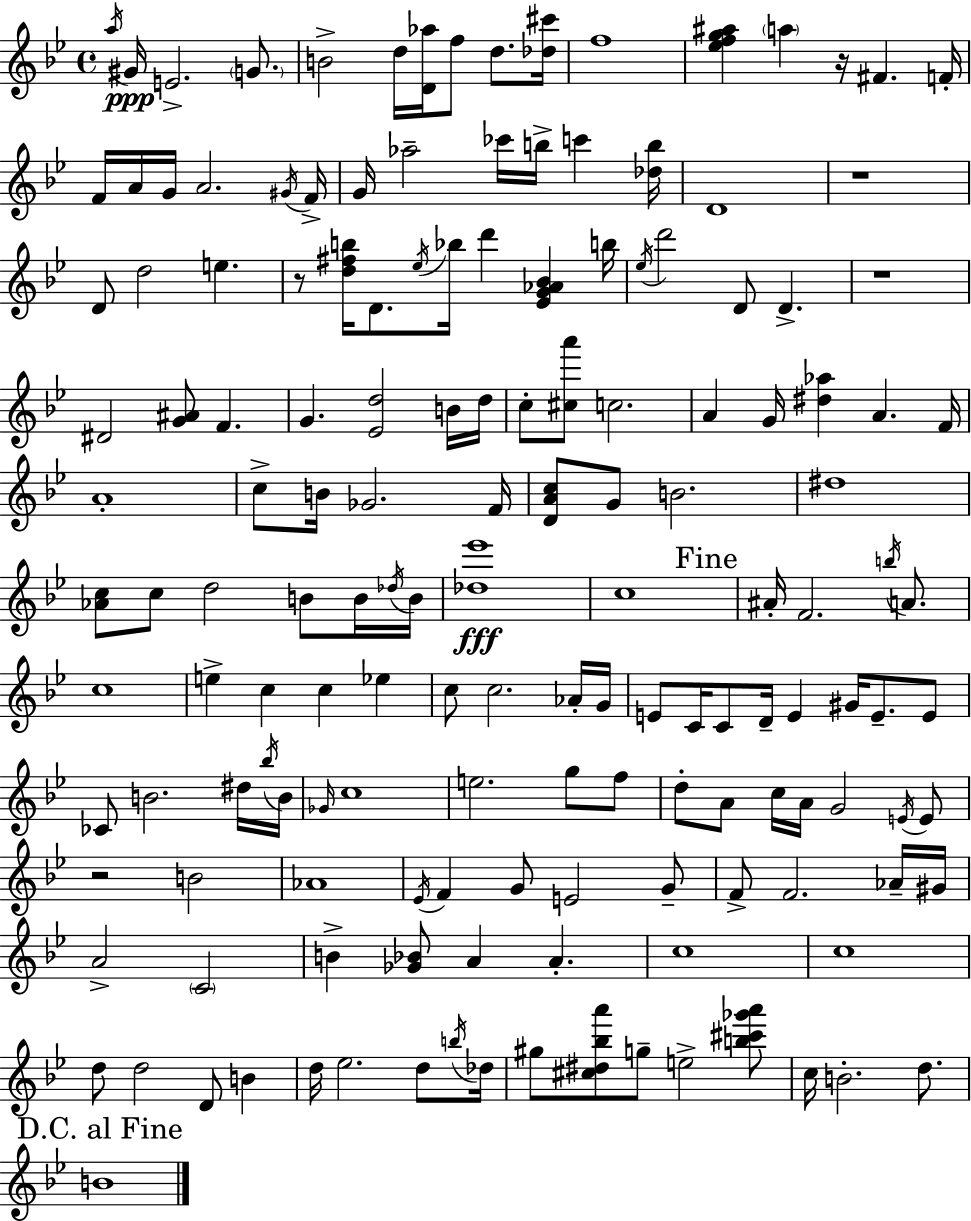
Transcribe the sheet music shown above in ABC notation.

X:1
T:
M:C
L:1/8
K:Gm
{/a/2} !ppp!^G/2 !accent!=E6 =G3/2 | !accent!=B4 d/2 [D_a]/2 f d3/2 [_d^c']/2 | f8 | [efg^a]2 =a2 z/2 ^F3 .=F/2 |
F/2 A/2 G/2 A6 {/^G/2} !accent!F/2 | G/2 !tenuto!_a4 _c'/2 !accent!=b/2 =c'2 [_d=b]/2 | D8 | z8 |
D d4 =e3 | z [d^f=b]/2 D3/2 {/e/2} _b/2 d'2 [EG_A_B]2 =b/2 | {/e/2} d'4 D !accent!D3 | z8 |
^D4 [G^A] F3 | G3 [Ed]4 =B/2 d/2 | .c [^ca'] =c6 | A2 G/2 [^d_a]2 =A3 F/2 |
.A8 | !accent!c =B/2 _G6 F/2 | [DAc] G =B6 | ^d8 |
[_Ac] c d4 =B =B/2 {/_d/2} =B/2 | !fff![_de']8 | c8 "^Fine"| .^A/2 F6 {/=b/2} =A3/2 |
c8 | !accent!=e2 c2 c2 _e2 | c c6 ._A/2 G/2 | =E C/2 C !tenuto!D/2 =E2 ^G/2 !tenuto!=E3/2 =E |
_C =B6 ^d/2 {/_b/2} =B/2 | {_G/2} c8 | =e6 g f | .d A c/2 A/2 G4 {/=E/2} =E |
z4 =B4 | _A8 | {/E/2} F2 G =E4 !tenuto!G | !accent!F F6 !tenuto!_A/2 ^G/2 |
!accent!A4 C4 | !accent!=B2 [_G_B] A2 .A3 | c8 | c8 |
d d4 D =B2 | d/2 e6 d {/=b/2} _d/2 | ^g [^c^dba'] !tenuto!=g !accent!=e4 [=b^c'_g'a'] | c/2 .=B6 d3/2 |
=B8 "^D.C. al Fine"|]